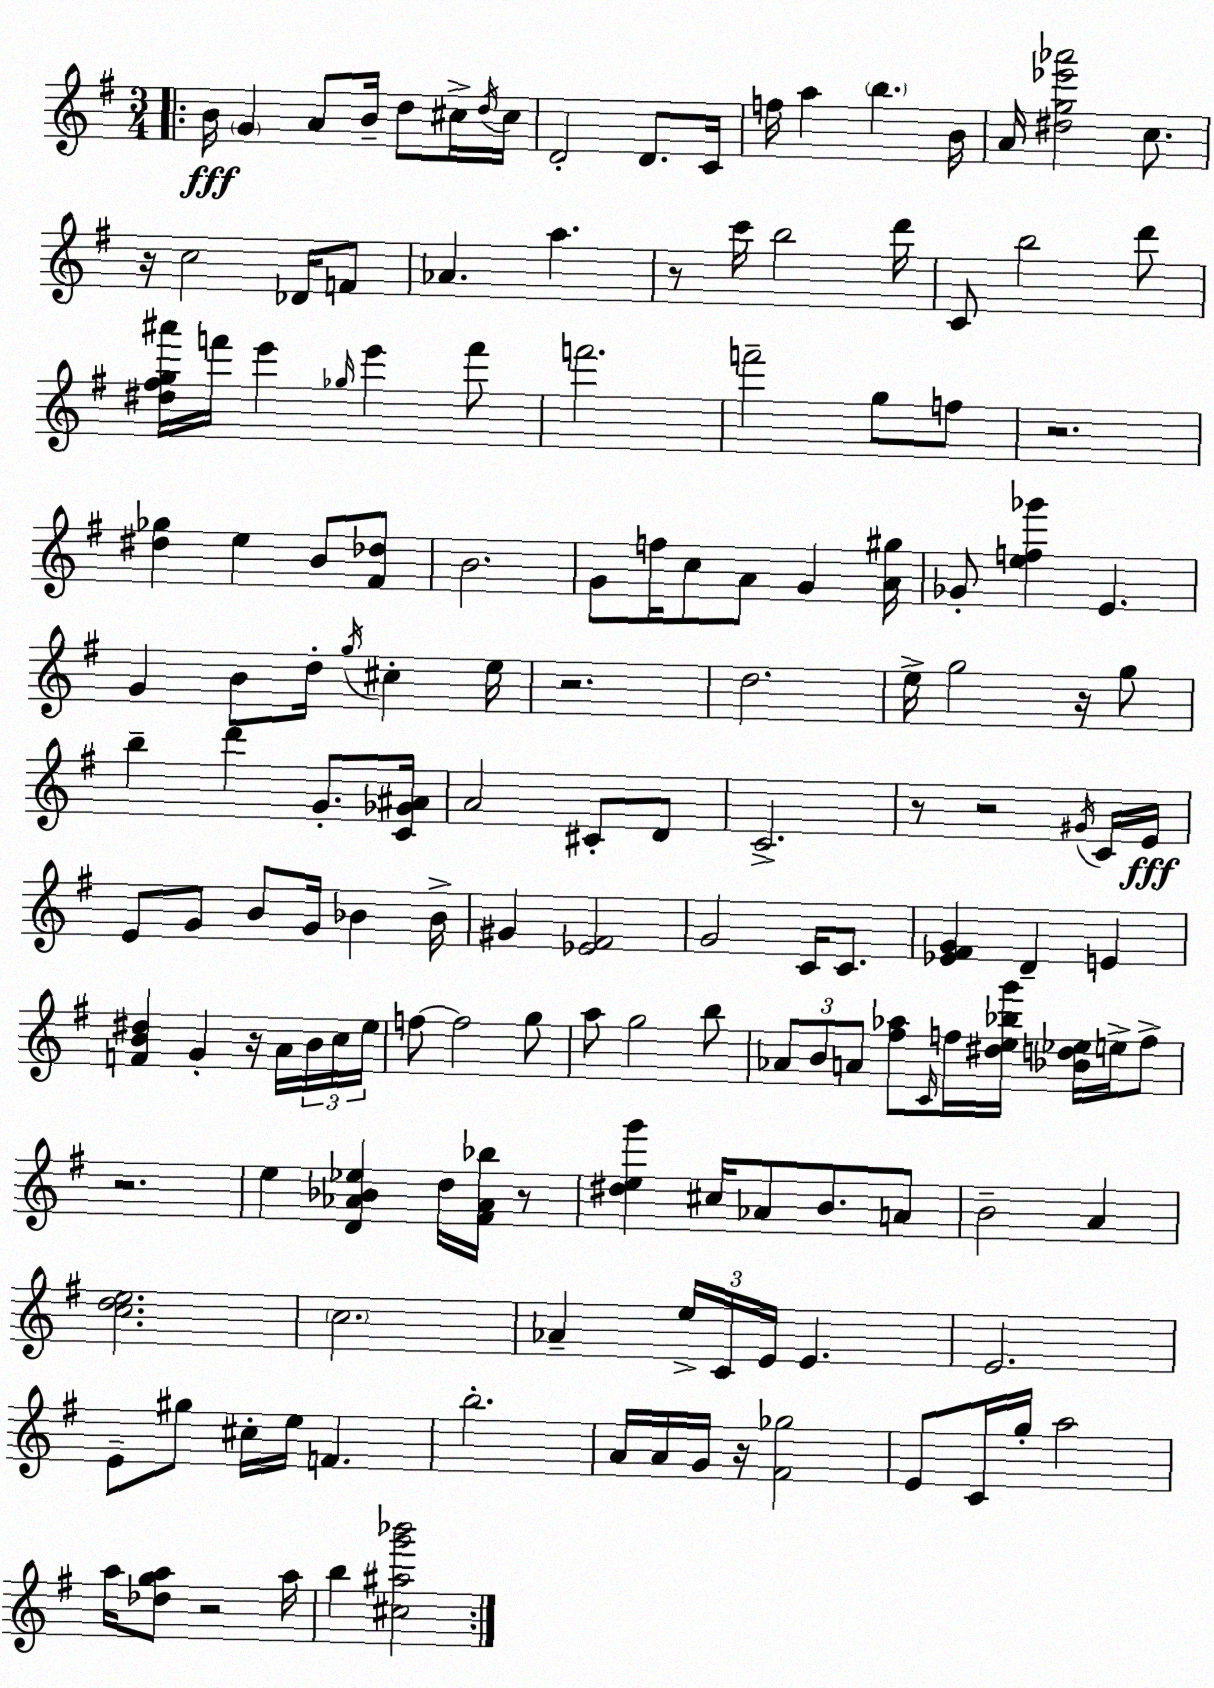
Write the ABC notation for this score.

X:1
T:
M:3/4
L:1/8
K:Em
|: !fff!B/2 G2 A !tenuto!B/2 d !accent!^c/2 {/d/2} ^c/2 | .D4 D3/2 C/2 | =f/2 a2 b3 B/2 | A/2 [^dg_e'_a']4 c3/2 |
z/2 c4 _D/2 =F | _A3 =a3 | z c'/2 b4 d'/2 | C b4 d' |
[^dfg^a']/2 =f'/2 e'2 {_g/2} e'2 =f' | =f'6 | !tenuto!=f'4 g =f | z6 |
[^d_g]2 e2 B [F_d] | B6 | G =f/2 c A G2 [A^g]/2 | ._G [e=f_g']2 E3 |
G2 B .d/2 {/g/2} .^c2 e/2 | z6 | d6 | !accent!e/2 g4 z/2 g |
!tenuto!b2 d'2 .G3/2 [C_G^A]/2 | A4 .^C D | !accent!C6 | z z4 {/^G/2} C/2 !fff!E/2 |
E G B G/2 _B2 !accent!_B/2 | ^G2 [_EF]4 | G4 C/2 C3/2 | [_EFG]2 !tenuto!D2 =E2 |
[=FB^d]2 .G2 z/2 A/2 (3B/2 c/2 e/2 | =f- =f4 g | a g4 b | (3_A B =A [f_a] {C/2} =f/2 [^de_bg']/2 [_B=d_e]/2 !accent!=e/2 !accent!=f |
z6 | e2 [D_A_B_e]2 d/2 [F_A_b]/2 z | [^deg']2 ^c/2 _A B3/2 =A | !tenuto!B4 A2 |
[cde]6 | c6 | !tenuto!_A2 (3!accent!e/2 C/2 E/2 E3 | E6 |
!tenuto!E ^g .^c/2 e/2 =F3 | .b6 | A/2 A/2 G/2 z/2 [F_g]4 | E C/2 .g/2 a4 |
a/2 [_dga] z4 a/2 | b2 [^c^ag'_b']4 :|